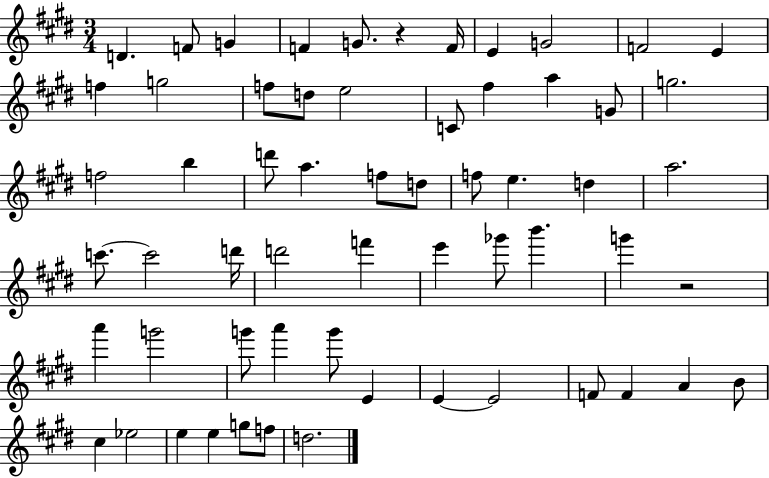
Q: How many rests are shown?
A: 2